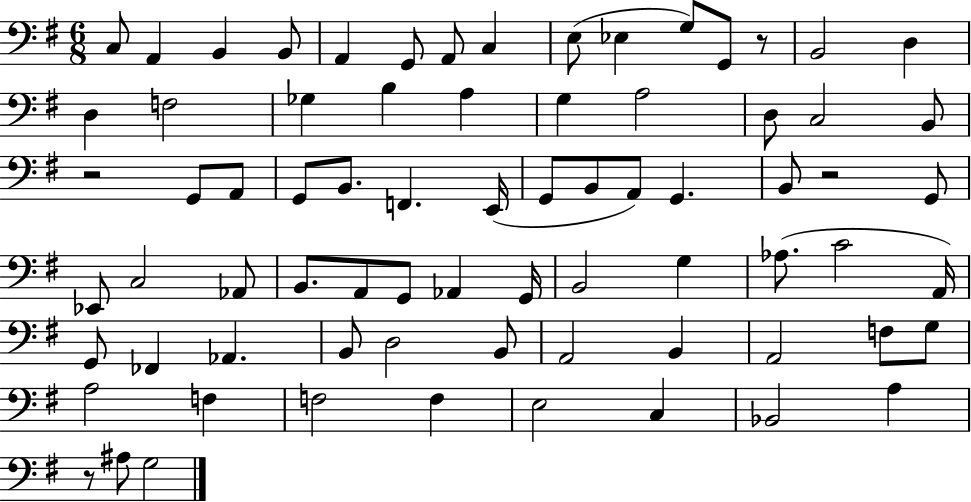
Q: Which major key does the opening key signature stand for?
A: G major